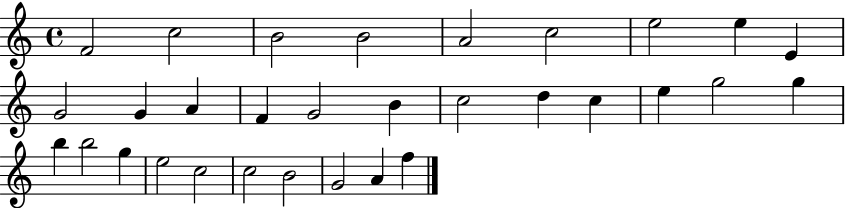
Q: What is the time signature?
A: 4/4